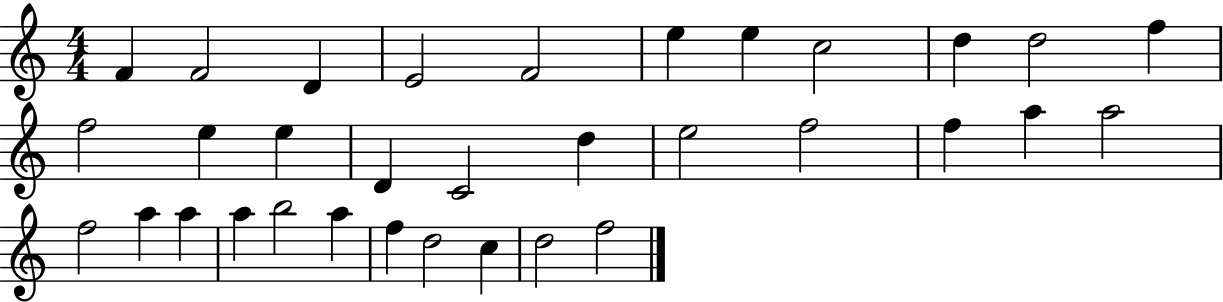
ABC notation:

X:1
T:
M:4/4
L:1/8
K:C
F2 F4 D2 | E4 F4 | e2 e2 c4 | d2 d4 f2 |
f4 e2 e2 | D2 C4 d2 | e4 f4 | f2 a2 a4 |
f4 a2 a2 | a2 b4 a2 | f2 d4 c2 | d4 f4 |]